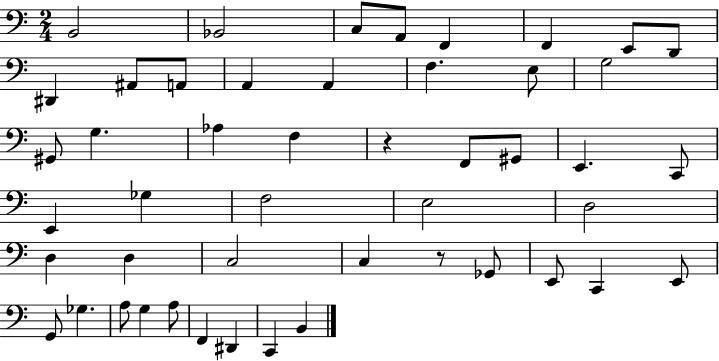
{
  \clef bass
  \numericTimeSignature
  \time 2/4
  \key c \major
  b,2 | bes,2 | c8 a,8 f,4 | f,4 e,8 d,8 | \break dis,4 ais,8 a,8 | a,4 a,4 | f4. e8 | g2 | \break gis,8 g4. | aes4 f4 | r4 f,8 gis,8 | e,4. c,8 | \break e,4 ges4 | f2 | e2 | d2 | \break d4 d4 | c2 | c4 r8 ges,8 | e,8 c,4 e,8 | \break g,8 ges4. | a8 g4 a8 | f,4 dis,4 | c,4 b,4 | \break \bar "|."
}